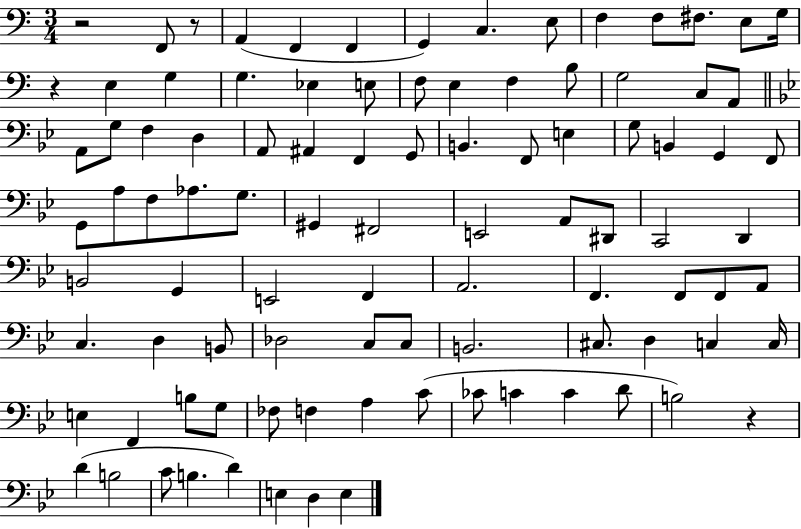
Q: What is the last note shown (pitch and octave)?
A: E3